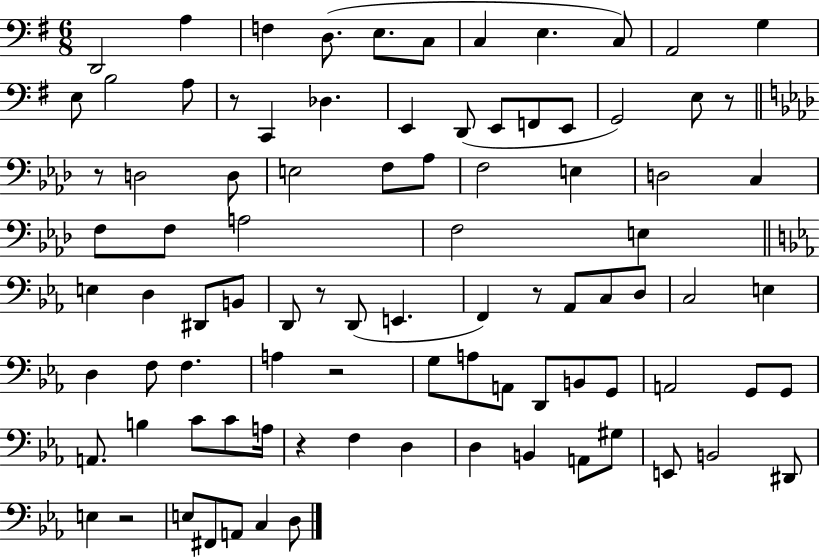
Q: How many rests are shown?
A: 8